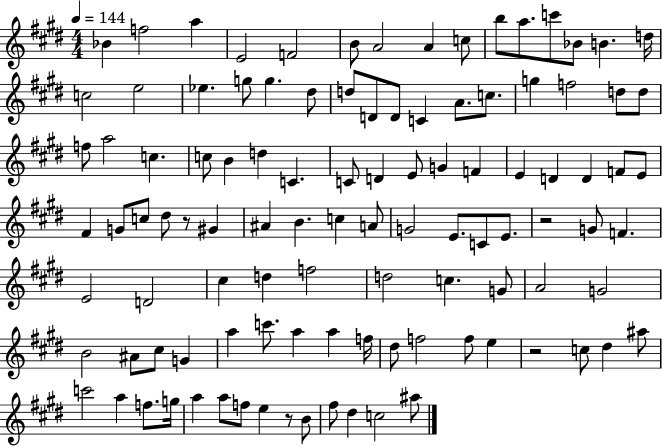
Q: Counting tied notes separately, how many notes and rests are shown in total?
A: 106